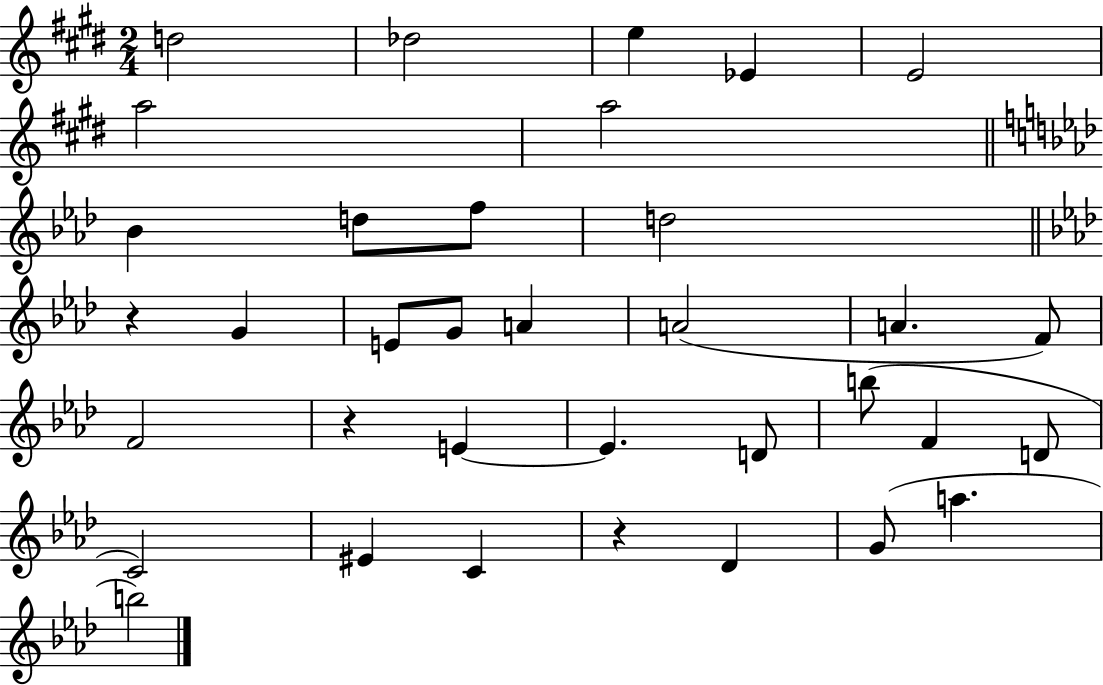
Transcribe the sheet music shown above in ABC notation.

X:1
T:
M:2/4
L:1/8
K:E
=d4 | _d4 | e2 _E2 | E4 |
a4 | a4 ||
K:Fm
B2 =d f | =d4 ||
K:Fm
z2 G2 | =E G =A2 | (=A4 | =A3 F) |
F4 | z2 =E2- | =E3 =D | (=b F2 =D |
C4) | ^E2 C2 | z2 D2 | (G =a3 |
=b4) |]